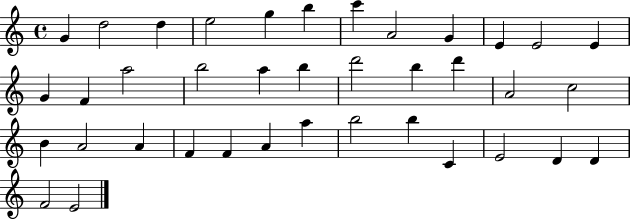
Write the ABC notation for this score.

X:1
T:
M:C
L:1/8
K:C
G2 d4 d2 | e4 g2 b2 | c'2 A4 G2 | E2 E4 E2 |
G2 F2 a4 | b4 a2 b2 | d'4 b2 d'2 | A4 c4 |
B2 A4 A2 | F2 F2 A2 a2 | b4 b2 C2 | E4 D2 D2 |
F4 E4 |]